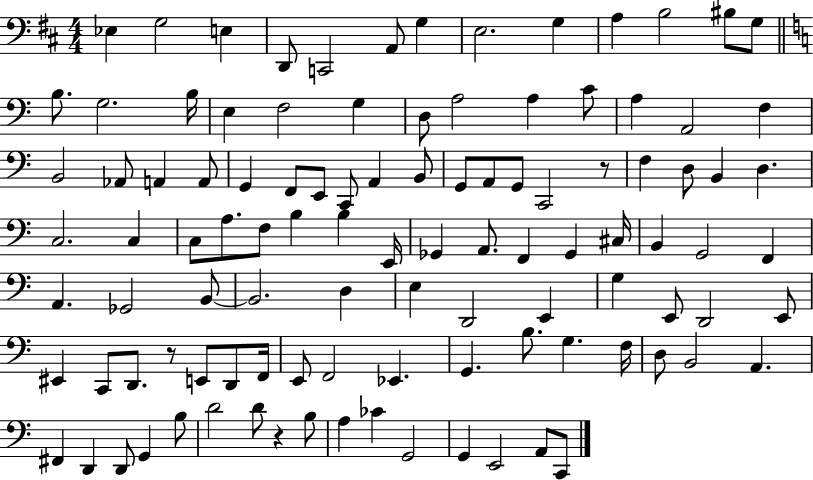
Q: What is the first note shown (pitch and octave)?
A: Eb3